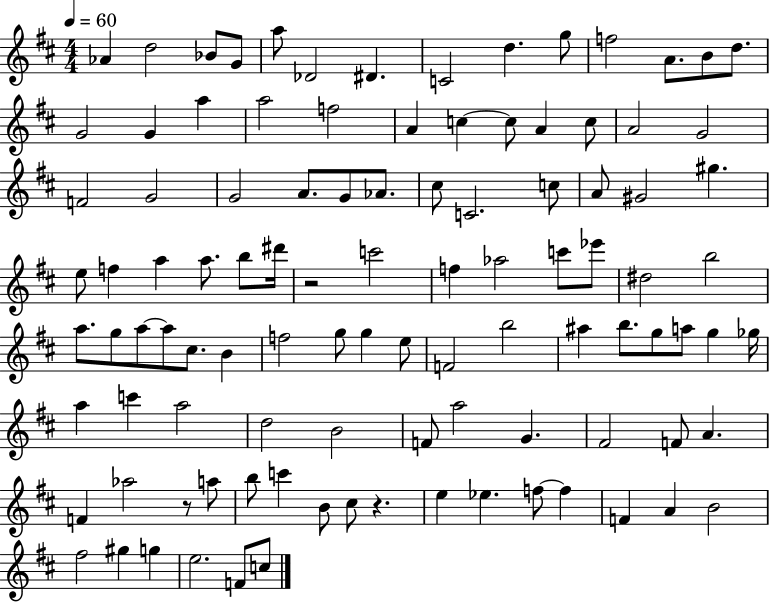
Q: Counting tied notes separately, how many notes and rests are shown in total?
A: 103